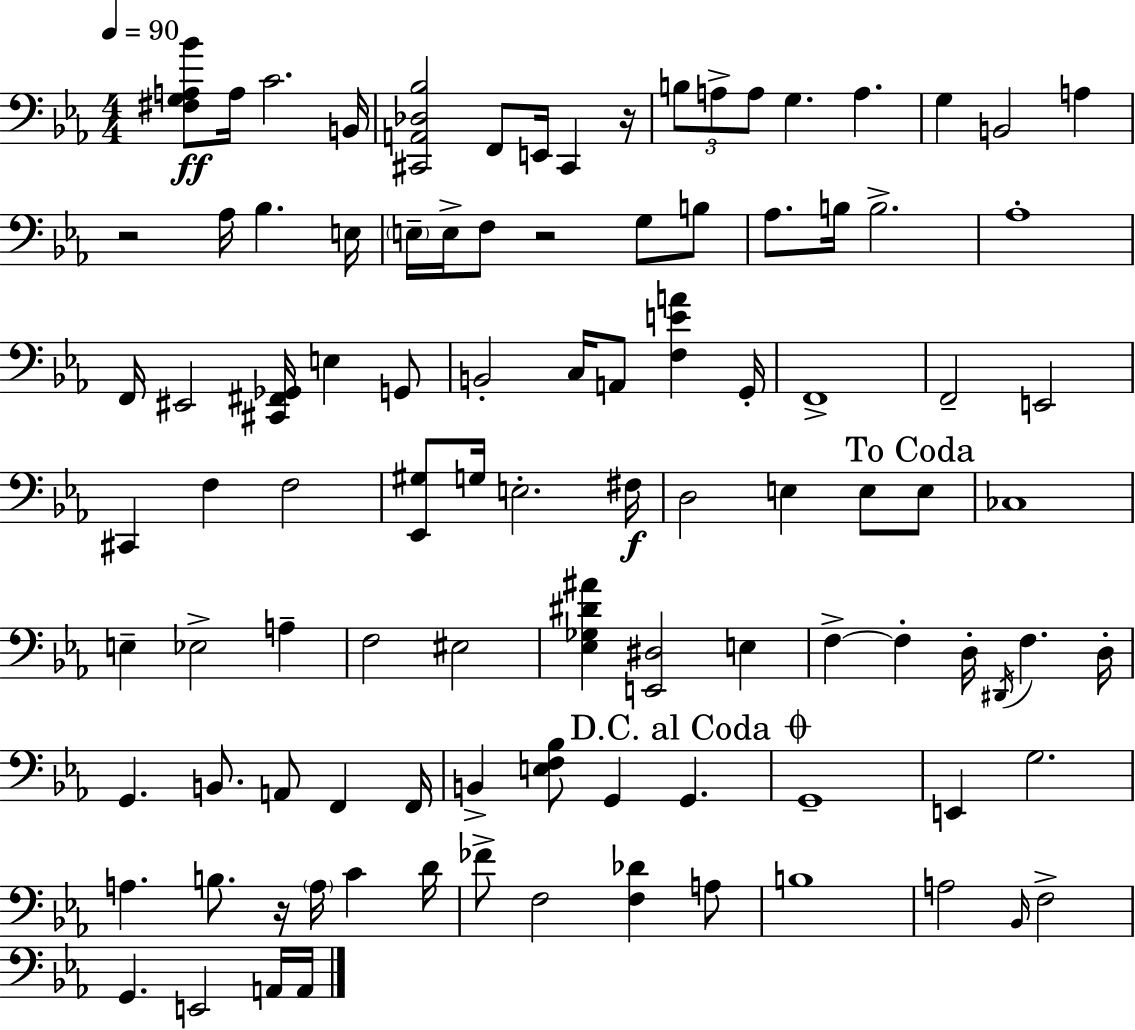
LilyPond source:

{
  \clef bass
  \numericTimeSignature
  \time 4/4
  \key c \minor
  \tempo 4 = 90
  <fis g a bes'>8\ff a16 c'2. b,16 | <cis, a, des bes>2 f,8 e,16 cis,4 r16 | \tuplet 3/2 { b8 a8-> a8 } g4. a4. | g4 b,2 a4 | \break r2 aes16 bes4. e16 | \parenthesize e16-- e16-> f8 r2 g8 b8 | aes8. b16 b2.-> | aes1-. | \break f,16 eis,2 <cis, fis, ges,>16 e4 g,8 | b,2-. c16 a,8 <f e' a'>4 g,16-. | f,1-> | f,2-- e,2 | \break cis,4 f4 f2 | <ees, gis>8 g16 e2.-. fis16\f | d2 e4 e8 e8 | \once \override Score.RehearsalMark.break-visibility = #begin-of-line-invisible \once \override Score.RehearsalMark.self-alignment-X = #RIGHT \mark "To Coda" ces1 | \break e4-- ees2-> a4-- | f2 eis2 | <ees ges dis' ais'>4 <e, dis>2 e4 | f4->~ f4-. d16-. \acciaccatura { dis,16 } f4. d16-. | \break g,4. b,8. a,8 f,4 f,16 | b,4-> <e f bes>8 g,4 g,4. | \once \override Score.RehearsalMark.break-visibility = #begin-of-line-invisible \once \override Score.RehearsalMark.self-alignment-X = #RIGHT \mark "D.C. al Coda" <>^\markup { \musicglyph "scripts.coda" } g,1-- | e,4 g2. | \break a4. b8. r16 \parenthesize a16 c'4 d'16 | fes'8-> f2 <f des'>4 a8 | b1 | a2 \grace { bes,16 } f2-> | \break g,4. e,2 a,16 a,16 | \bar "|."
}